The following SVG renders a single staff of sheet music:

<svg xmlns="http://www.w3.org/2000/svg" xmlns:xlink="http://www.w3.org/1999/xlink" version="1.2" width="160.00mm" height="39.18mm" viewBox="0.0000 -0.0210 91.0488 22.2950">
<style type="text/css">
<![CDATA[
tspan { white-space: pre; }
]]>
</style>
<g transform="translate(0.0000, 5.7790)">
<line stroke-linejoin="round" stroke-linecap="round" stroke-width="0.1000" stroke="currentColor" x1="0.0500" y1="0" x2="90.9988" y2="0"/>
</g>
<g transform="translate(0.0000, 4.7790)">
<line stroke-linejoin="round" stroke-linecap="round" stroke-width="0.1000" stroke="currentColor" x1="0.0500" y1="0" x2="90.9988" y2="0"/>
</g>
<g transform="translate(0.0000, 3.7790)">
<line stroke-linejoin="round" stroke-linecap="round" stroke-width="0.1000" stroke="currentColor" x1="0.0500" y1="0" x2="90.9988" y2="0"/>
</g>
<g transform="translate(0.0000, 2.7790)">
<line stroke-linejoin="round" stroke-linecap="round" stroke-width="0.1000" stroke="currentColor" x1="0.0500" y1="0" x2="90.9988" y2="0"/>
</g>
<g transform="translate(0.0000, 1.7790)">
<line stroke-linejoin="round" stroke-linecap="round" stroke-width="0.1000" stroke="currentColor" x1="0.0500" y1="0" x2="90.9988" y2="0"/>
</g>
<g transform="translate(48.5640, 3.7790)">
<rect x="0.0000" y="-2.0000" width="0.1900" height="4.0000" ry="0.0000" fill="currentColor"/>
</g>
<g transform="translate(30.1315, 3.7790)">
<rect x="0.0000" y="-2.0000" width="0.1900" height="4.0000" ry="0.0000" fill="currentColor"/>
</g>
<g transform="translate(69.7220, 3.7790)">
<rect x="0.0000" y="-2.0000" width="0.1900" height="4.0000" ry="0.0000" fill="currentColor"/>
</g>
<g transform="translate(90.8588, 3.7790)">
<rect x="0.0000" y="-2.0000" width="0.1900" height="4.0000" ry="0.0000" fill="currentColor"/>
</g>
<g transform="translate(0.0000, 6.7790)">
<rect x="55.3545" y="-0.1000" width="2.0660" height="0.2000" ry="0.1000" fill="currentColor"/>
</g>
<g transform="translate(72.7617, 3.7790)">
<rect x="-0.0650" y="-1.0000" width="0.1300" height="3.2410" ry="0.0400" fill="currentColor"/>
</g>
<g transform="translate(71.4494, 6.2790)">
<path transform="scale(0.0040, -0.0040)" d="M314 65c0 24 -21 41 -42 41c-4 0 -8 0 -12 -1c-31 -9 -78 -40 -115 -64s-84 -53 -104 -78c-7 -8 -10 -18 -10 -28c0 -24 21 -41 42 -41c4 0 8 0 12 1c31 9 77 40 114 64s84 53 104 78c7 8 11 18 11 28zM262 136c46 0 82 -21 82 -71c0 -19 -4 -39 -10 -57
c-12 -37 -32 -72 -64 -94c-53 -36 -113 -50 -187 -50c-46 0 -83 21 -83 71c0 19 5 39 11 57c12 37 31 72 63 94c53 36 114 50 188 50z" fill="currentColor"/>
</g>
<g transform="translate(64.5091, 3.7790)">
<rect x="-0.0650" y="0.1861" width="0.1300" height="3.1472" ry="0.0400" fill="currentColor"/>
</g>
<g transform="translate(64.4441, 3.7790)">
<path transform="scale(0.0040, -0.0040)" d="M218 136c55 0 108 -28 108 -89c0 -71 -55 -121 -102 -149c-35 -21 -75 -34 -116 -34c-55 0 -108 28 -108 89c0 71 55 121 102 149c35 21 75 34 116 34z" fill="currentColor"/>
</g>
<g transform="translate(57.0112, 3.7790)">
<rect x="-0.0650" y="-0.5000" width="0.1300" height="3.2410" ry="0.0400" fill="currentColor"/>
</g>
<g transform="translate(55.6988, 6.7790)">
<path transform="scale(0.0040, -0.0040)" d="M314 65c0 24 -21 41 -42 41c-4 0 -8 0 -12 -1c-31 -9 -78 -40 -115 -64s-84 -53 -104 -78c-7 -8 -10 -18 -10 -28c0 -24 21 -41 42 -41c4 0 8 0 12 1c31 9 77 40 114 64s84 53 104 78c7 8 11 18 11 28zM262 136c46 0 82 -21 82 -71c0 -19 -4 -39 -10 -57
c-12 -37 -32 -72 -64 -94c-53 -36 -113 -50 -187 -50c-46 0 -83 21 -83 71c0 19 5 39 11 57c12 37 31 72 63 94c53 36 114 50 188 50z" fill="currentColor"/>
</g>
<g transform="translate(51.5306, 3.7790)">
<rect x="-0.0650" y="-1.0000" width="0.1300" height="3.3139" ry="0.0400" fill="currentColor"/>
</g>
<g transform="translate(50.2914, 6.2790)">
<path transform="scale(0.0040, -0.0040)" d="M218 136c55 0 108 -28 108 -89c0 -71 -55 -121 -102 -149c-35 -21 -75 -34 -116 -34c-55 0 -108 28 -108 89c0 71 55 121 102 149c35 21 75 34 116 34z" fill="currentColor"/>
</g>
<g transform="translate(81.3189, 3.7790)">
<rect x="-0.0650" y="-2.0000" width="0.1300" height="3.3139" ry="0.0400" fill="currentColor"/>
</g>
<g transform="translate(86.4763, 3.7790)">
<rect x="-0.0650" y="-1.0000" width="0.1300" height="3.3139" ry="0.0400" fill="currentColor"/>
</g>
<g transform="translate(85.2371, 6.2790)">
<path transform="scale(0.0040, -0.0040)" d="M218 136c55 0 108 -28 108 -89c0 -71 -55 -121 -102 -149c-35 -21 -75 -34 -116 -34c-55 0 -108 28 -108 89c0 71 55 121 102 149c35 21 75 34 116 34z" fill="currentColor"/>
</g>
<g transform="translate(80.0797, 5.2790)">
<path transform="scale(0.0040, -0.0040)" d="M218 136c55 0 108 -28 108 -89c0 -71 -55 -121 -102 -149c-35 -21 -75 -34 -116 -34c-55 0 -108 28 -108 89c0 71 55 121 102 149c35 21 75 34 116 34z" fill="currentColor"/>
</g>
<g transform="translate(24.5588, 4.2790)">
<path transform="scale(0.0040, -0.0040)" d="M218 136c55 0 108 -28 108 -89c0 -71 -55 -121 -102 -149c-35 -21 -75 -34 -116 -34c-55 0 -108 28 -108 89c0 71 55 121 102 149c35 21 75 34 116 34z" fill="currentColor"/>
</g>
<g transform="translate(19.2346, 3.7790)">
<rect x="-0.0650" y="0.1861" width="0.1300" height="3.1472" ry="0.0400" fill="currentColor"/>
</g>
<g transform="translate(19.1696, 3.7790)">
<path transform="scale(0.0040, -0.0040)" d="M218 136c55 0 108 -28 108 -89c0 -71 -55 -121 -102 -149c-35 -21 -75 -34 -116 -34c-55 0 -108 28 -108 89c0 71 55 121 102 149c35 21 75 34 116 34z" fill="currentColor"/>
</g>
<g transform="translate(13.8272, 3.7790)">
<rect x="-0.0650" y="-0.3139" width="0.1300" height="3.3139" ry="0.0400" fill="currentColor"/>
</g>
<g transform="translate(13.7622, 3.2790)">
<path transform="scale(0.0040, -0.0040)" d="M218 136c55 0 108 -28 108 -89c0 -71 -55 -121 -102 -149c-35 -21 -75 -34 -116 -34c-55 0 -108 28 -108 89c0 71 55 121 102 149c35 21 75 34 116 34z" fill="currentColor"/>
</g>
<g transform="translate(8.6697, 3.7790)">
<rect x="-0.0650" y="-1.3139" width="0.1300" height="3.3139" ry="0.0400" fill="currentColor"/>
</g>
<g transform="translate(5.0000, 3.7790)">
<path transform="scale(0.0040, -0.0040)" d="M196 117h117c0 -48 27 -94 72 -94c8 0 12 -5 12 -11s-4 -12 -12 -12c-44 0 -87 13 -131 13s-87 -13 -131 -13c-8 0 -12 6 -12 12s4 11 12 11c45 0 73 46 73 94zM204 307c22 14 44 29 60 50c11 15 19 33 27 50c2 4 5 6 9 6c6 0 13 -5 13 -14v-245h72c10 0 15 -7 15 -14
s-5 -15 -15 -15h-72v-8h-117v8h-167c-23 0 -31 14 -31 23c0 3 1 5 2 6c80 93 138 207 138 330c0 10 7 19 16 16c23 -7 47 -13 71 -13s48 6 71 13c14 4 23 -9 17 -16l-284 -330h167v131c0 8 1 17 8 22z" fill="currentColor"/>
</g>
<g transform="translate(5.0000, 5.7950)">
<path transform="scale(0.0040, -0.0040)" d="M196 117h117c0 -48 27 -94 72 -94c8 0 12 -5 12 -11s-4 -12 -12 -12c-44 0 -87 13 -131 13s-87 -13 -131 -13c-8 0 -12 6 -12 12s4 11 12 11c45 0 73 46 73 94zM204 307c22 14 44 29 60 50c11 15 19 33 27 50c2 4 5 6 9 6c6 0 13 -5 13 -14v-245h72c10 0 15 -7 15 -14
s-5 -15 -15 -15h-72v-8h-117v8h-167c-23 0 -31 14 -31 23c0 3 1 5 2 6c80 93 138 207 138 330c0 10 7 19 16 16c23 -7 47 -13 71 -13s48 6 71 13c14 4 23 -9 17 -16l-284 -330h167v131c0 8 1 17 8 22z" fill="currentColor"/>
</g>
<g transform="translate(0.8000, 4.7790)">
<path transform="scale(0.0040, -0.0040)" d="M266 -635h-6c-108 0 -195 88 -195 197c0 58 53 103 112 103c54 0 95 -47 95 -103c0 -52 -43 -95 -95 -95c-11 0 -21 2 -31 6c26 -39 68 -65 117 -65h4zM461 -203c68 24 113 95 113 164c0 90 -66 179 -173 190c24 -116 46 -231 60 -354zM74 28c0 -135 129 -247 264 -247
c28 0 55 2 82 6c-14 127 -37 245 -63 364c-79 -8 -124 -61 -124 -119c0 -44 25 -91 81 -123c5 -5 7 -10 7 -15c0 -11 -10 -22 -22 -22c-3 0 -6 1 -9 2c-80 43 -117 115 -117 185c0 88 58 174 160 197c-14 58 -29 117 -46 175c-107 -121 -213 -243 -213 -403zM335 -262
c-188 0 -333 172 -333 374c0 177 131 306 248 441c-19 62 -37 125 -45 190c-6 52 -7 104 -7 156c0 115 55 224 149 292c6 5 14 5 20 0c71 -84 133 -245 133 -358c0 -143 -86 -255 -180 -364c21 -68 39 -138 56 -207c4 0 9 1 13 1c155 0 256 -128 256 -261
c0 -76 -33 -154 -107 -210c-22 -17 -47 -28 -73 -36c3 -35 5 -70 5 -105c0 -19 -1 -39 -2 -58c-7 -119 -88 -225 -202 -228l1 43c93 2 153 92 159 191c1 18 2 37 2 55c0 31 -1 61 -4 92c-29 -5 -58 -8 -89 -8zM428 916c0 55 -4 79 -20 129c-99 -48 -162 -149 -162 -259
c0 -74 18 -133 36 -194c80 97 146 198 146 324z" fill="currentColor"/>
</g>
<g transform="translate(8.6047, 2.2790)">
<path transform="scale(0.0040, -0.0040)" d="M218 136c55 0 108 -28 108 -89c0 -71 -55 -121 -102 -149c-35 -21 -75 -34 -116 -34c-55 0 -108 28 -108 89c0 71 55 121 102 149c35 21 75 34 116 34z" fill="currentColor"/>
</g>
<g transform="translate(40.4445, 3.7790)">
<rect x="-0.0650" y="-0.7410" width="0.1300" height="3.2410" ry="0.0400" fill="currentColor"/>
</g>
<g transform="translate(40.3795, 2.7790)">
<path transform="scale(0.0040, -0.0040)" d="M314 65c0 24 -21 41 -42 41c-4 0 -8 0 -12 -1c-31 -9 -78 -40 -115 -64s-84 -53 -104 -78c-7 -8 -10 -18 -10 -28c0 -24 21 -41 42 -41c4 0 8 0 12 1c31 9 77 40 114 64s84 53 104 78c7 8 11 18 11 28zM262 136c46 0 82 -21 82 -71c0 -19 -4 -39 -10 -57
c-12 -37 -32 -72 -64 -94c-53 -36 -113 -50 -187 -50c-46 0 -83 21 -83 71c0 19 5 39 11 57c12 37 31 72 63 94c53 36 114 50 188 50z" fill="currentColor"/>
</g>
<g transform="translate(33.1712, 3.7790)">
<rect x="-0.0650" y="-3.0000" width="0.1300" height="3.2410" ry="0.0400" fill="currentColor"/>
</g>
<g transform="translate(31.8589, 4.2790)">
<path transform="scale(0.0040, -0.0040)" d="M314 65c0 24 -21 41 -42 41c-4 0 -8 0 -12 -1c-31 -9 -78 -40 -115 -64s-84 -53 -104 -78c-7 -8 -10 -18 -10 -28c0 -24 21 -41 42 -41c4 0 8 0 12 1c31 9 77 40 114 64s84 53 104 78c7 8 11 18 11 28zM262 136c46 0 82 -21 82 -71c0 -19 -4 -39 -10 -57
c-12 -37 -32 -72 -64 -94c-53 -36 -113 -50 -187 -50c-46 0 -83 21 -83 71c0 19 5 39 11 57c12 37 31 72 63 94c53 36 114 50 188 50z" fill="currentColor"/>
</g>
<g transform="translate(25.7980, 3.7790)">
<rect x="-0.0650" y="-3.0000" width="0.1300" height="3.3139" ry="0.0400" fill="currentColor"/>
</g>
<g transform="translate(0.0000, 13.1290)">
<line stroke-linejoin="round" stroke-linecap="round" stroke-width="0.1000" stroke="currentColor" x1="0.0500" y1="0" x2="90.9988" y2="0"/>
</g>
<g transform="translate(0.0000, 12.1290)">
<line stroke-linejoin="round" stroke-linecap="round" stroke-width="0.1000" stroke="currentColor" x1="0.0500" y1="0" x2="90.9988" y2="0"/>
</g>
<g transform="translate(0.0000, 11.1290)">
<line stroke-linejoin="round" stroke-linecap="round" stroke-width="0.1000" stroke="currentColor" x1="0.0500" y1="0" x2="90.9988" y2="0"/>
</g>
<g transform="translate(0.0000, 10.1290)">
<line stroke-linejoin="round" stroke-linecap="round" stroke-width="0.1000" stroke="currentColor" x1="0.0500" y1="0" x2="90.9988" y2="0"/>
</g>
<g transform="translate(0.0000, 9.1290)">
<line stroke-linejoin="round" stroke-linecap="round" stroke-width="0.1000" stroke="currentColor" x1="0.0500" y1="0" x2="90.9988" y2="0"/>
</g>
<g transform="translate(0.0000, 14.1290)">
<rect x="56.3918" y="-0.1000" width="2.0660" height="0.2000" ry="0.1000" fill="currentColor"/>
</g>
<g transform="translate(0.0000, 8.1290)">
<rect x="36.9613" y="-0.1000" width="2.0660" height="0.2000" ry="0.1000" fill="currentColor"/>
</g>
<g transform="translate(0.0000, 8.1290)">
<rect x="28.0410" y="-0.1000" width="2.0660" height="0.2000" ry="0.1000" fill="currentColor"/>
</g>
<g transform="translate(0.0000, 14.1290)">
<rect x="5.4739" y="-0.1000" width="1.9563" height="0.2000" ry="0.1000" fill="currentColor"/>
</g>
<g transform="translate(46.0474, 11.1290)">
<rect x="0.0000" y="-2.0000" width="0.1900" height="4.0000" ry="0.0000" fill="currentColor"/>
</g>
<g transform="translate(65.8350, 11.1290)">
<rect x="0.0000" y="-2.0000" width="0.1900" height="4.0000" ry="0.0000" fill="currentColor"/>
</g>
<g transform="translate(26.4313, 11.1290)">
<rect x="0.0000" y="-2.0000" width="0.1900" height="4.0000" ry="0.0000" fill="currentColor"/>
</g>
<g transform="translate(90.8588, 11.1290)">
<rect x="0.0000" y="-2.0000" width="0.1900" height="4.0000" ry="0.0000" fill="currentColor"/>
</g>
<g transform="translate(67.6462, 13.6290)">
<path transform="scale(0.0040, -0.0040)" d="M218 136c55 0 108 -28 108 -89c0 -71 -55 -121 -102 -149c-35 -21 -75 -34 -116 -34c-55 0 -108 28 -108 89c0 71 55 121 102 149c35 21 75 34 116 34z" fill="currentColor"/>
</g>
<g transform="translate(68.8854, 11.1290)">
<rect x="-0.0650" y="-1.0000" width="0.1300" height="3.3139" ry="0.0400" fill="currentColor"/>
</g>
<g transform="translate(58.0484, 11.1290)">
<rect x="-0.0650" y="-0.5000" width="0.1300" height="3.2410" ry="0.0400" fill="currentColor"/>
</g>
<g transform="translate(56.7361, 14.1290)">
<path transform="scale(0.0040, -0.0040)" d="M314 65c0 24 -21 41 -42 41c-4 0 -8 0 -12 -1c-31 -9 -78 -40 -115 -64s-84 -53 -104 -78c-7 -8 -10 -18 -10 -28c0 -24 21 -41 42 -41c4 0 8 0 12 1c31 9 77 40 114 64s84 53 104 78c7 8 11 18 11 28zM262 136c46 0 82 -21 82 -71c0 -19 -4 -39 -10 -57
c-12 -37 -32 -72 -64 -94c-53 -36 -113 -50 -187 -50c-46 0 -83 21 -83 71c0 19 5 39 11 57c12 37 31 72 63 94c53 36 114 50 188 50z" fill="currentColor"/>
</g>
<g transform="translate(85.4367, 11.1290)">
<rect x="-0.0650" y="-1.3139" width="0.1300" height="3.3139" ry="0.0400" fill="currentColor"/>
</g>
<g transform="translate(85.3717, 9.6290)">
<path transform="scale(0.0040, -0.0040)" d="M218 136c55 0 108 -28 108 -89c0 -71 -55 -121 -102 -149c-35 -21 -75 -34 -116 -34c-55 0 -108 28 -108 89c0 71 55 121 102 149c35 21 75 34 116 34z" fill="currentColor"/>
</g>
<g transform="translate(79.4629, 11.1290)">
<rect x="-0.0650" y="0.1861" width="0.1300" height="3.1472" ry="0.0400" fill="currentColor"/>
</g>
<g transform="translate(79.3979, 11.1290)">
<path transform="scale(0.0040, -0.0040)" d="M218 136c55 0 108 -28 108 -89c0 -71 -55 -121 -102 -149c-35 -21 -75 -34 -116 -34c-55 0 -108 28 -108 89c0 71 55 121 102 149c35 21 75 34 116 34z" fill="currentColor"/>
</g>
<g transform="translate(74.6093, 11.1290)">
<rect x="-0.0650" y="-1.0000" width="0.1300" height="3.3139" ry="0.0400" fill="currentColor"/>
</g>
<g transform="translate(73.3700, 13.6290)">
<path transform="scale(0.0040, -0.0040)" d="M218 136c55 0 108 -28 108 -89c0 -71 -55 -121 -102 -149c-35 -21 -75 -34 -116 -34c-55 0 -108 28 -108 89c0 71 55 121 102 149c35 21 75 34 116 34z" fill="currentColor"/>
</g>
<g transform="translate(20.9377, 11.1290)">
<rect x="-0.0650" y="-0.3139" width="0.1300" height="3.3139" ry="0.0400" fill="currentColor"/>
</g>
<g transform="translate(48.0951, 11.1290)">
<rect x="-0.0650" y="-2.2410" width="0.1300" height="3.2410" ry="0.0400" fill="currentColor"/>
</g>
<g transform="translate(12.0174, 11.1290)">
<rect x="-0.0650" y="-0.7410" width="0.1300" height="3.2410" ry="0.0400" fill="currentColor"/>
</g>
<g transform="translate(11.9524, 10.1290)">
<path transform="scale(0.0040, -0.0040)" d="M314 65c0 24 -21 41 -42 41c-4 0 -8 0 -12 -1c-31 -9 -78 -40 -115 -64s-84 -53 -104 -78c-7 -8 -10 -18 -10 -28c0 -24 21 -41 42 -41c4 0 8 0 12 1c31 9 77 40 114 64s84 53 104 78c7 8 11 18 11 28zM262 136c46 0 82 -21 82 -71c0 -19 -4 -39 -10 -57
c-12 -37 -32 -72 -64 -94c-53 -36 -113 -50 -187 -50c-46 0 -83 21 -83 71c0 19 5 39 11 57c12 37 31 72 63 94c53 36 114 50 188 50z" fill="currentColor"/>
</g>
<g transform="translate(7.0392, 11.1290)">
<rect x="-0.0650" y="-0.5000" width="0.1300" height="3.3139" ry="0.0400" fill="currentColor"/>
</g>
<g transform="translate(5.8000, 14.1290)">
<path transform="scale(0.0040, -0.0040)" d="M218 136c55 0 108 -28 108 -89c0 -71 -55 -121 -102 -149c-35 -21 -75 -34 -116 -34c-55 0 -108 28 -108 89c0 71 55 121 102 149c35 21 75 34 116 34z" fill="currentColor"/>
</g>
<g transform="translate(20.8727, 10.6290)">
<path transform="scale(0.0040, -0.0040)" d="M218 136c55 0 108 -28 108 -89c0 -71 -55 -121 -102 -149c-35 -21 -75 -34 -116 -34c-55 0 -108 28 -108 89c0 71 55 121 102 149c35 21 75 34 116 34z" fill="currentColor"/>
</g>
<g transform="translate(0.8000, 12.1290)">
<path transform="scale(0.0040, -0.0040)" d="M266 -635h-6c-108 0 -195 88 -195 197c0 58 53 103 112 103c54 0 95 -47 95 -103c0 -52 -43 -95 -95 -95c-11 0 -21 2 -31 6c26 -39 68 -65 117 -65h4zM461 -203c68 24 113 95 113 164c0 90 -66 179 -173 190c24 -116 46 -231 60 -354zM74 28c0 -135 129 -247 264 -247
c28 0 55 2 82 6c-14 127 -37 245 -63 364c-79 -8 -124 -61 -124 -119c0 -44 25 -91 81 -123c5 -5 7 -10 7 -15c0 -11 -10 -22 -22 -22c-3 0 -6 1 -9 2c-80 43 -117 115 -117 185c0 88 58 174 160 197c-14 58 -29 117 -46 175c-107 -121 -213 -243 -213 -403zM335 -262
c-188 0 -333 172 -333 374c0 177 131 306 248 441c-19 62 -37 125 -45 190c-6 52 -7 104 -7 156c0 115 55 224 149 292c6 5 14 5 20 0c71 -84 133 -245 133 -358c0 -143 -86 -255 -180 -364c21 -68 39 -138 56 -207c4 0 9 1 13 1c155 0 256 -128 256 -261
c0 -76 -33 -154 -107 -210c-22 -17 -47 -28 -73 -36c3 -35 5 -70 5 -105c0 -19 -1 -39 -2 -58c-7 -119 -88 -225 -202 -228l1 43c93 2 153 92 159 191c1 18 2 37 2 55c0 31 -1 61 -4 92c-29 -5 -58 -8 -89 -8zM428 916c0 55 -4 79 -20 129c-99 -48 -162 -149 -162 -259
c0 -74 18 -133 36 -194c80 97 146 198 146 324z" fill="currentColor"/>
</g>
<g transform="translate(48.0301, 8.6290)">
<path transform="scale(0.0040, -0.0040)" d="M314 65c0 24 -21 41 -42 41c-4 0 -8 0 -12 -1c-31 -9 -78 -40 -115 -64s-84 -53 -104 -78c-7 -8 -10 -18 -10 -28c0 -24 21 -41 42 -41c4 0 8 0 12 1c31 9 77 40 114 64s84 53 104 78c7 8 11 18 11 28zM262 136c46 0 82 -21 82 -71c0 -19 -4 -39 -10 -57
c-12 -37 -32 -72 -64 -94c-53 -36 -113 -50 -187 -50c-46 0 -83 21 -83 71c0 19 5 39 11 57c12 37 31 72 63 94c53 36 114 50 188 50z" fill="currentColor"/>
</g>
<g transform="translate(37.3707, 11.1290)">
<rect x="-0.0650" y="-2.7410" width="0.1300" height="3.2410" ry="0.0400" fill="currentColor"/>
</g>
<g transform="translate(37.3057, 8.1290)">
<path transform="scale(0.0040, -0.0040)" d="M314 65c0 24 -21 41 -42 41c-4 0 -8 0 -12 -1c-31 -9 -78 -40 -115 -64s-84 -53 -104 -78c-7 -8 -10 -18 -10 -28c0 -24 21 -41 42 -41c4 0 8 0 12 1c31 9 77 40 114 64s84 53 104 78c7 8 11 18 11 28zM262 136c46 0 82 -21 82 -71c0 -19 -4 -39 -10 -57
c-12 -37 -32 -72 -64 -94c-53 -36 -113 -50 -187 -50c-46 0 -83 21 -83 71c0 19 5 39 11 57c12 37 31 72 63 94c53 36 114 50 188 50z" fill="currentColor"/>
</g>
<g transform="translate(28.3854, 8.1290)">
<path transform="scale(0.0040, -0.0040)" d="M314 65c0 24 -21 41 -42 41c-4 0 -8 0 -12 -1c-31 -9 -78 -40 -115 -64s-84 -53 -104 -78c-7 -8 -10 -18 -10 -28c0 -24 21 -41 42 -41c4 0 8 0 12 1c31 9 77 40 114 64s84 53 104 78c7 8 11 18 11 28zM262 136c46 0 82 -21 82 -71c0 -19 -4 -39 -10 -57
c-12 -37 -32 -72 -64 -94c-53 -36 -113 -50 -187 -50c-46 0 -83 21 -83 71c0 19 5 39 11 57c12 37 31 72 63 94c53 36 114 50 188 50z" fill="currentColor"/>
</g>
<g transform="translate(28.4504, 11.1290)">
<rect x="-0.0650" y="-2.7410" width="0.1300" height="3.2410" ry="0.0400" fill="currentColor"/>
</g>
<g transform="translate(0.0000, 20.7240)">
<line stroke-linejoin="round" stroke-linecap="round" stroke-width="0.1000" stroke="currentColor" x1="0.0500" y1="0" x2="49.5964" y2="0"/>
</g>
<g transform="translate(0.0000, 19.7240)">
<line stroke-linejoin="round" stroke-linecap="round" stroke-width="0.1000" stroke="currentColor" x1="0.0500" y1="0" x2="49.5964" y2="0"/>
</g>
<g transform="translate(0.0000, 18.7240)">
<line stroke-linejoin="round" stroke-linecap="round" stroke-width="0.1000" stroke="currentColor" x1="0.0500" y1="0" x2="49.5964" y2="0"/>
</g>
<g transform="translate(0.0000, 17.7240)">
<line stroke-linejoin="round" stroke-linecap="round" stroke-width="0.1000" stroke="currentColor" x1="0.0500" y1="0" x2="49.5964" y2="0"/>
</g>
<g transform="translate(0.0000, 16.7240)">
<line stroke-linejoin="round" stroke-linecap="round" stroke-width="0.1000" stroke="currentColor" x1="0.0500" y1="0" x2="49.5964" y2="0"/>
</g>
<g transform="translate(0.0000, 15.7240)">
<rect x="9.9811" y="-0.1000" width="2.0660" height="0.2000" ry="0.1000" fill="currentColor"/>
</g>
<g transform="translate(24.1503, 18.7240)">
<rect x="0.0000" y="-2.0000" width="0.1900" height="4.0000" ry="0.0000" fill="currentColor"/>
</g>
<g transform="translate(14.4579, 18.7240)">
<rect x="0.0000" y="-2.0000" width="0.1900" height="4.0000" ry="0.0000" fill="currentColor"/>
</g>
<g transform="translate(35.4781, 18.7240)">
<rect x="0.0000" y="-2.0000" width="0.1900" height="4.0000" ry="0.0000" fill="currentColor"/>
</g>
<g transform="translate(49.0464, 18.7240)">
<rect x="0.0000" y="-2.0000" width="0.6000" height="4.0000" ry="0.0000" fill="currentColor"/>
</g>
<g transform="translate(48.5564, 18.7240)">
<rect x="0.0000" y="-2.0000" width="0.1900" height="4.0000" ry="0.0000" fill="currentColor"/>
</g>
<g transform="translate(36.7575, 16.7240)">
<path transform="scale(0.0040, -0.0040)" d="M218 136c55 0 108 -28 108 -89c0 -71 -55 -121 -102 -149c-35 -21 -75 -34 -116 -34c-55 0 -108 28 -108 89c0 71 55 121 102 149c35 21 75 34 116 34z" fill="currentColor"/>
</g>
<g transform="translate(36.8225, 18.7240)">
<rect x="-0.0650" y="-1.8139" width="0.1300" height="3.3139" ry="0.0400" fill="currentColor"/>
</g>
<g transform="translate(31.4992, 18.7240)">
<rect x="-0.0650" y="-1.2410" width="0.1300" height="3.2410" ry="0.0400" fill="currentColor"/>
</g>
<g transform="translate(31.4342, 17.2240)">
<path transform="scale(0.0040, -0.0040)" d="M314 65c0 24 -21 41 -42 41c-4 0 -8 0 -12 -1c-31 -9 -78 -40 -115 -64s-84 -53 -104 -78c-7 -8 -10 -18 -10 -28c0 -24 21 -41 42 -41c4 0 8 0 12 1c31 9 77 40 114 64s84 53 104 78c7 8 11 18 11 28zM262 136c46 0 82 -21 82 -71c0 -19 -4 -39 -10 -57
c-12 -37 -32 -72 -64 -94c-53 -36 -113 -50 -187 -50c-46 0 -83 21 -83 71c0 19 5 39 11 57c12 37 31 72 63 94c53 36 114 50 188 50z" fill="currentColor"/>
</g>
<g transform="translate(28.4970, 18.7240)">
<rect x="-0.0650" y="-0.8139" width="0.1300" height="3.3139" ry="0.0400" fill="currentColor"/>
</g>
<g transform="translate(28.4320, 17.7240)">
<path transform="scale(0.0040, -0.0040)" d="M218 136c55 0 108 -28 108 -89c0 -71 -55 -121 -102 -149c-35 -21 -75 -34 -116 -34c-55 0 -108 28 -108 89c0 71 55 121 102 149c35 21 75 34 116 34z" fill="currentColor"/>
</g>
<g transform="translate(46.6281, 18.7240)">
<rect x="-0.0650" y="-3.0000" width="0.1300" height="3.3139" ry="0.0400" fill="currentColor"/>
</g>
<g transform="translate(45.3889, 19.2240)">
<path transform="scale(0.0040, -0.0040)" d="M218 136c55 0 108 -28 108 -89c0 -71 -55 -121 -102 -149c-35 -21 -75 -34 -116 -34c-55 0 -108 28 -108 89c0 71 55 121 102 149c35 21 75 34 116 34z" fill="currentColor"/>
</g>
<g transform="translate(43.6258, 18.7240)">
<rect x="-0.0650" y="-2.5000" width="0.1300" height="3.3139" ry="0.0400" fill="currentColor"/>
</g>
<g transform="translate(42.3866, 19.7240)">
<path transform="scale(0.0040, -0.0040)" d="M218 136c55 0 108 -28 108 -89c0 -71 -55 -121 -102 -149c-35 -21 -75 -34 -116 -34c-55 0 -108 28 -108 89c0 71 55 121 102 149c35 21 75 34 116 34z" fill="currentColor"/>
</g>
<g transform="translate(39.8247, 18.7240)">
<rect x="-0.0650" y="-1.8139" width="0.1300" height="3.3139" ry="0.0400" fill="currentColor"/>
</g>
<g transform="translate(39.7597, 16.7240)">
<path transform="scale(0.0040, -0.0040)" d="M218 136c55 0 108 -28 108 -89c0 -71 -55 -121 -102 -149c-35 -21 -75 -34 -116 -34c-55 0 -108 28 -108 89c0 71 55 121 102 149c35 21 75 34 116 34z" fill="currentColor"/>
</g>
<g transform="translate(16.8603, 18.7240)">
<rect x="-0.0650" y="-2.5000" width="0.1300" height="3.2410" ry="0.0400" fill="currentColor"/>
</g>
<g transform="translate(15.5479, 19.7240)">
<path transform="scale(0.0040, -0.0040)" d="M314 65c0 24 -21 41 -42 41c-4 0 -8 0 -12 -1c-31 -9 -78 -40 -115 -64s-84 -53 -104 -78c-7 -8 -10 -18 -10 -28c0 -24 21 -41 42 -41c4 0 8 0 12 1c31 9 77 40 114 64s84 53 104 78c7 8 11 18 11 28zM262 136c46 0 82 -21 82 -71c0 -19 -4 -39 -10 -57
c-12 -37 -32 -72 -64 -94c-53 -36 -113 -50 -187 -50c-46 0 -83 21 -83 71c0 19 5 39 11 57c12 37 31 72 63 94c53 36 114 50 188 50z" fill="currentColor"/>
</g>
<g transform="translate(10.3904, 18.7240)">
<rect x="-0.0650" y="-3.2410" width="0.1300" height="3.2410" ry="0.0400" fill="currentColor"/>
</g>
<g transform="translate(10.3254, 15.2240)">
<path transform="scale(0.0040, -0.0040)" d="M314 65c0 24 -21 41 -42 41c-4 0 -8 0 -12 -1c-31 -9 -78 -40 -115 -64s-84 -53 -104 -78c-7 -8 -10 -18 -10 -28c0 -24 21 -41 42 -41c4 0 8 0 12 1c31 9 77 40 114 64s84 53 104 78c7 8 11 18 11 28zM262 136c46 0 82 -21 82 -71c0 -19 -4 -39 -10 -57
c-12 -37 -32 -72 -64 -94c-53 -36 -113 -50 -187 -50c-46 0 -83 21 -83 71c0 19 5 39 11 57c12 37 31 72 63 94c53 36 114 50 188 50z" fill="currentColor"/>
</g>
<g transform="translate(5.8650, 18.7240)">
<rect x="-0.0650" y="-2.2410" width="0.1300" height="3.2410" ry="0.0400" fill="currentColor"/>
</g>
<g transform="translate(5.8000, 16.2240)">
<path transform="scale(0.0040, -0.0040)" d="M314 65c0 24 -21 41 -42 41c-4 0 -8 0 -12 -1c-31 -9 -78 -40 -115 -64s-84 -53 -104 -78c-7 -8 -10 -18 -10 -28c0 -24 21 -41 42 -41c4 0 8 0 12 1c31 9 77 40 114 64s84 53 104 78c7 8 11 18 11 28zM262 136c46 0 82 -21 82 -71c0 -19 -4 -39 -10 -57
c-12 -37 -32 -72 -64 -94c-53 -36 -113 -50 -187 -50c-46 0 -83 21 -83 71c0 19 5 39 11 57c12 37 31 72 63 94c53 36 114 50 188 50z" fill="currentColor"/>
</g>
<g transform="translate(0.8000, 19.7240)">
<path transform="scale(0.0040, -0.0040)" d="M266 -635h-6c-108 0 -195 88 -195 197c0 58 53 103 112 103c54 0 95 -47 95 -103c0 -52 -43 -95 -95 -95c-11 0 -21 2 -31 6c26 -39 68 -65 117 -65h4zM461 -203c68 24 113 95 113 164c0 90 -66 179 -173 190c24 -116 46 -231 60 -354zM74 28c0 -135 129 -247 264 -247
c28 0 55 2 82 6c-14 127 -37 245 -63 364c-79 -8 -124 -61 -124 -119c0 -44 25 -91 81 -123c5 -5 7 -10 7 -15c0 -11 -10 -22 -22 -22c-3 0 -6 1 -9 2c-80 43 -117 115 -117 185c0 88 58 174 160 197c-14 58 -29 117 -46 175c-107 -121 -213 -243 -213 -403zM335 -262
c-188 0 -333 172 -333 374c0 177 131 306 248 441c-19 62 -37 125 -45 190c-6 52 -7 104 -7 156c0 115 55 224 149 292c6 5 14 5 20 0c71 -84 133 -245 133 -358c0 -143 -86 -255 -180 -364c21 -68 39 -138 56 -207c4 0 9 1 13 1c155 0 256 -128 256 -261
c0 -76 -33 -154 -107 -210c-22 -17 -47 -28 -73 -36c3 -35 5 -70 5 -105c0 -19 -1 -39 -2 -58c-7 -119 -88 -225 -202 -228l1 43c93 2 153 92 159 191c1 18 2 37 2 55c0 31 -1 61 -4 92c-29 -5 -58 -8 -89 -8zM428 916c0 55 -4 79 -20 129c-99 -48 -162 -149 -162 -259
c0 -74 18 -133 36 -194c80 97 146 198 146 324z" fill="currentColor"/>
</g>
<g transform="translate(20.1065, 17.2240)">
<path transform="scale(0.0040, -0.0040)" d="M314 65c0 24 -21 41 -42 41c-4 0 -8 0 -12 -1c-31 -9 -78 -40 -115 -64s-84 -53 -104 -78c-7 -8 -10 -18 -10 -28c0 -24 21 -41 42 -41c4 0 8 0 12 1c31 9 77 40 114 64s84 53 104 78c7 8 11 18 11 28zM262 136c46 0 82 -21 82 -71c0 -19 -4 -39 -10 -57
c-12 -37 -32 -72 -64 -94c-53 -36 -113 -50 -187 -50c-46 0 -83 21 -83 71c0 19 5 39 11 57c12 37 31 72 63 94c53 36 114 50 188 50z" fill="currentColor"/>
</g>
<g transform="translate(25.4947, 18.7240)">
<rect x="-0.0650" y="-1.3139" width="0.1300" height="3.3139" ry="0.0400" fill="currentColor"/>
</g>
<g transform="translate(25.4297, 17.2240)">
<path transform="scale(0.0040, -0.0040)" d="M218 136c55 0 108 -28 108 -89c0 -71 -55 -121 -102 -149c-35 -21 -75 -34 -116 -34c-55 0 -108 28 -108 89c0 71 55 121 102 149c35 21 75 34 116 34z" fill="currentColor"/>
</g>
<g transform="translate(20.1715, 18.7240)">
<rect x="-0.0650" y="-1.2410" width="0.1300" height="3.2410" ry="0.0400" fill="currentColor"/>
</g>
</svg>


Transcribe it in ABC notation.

X:1
T:
M:4/4
L:1/8
K:C
e2 c2 B2 A2 | A4 d4 | D2 C4 B2 | D4 F2 D2 |
C2 d4 c2 | a4 a4 | g4 C4 | D2 D2 B2 e2 |
g4 b4 | G4 e4 | e2 d2 e4 | f2 f2 G2 A2 |]